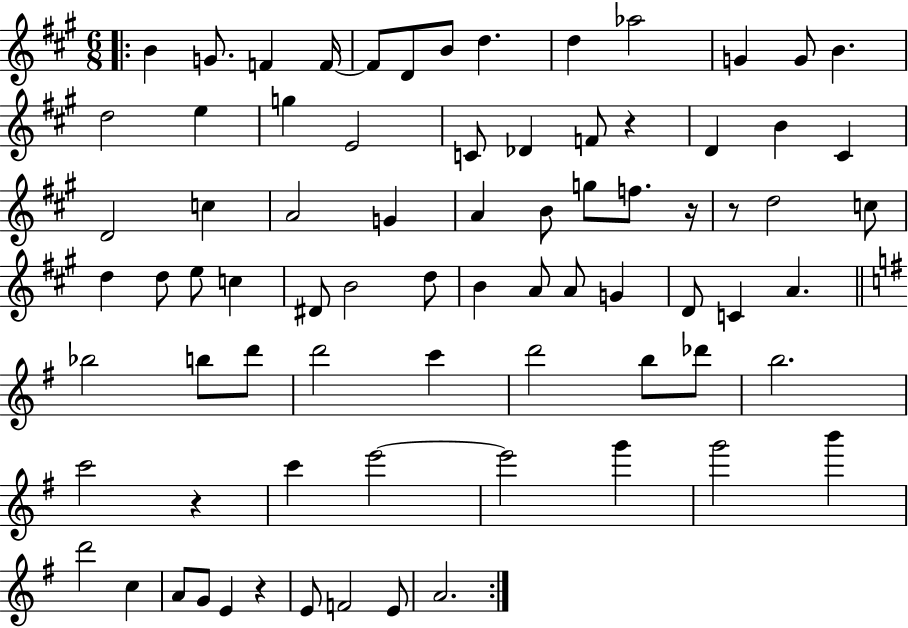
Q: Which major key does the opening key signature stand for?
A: A major